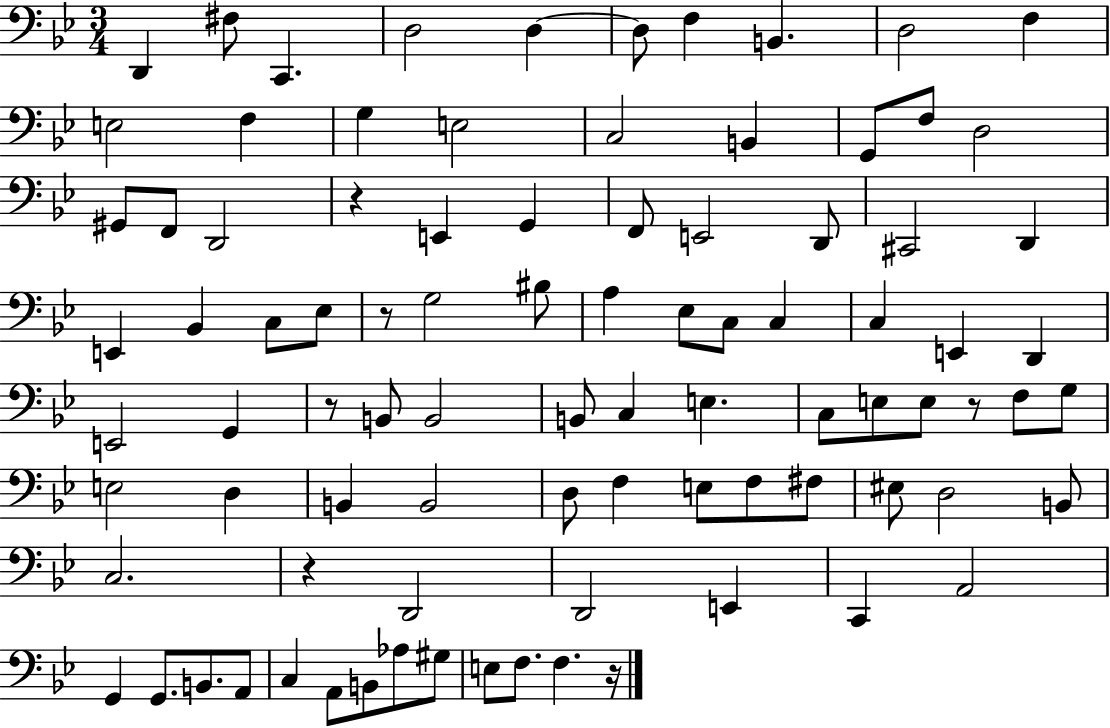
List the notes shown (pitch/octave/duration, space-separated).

D2/q F#3/e C2/q. D3/h D3/q D3/e F3/q B2/q. D3/h F3/q E3/h F3/q G3/q E3/h C3/h B2/q G2/e F3/e D3/h G#2/e F2/e D2/h R/q E2/q G2/q F2/e E2/h D2/e C#2/h D2/q E2/q Bb2/q C3/e Eb3/e R/e G3/h B#3/e A3/q Eb3/e C3/e C3/q C3/q E2/q D2/q E2/h G2/q R/e B2/e B2/h B2/e C3/q E3/q. C3/e E3/e E3/e R/e F3/e G3/e E3/h D3/q B2/q B2/h D3/e F3/q E3/e F3/e F#3/e E#3/e D3/h B2/e C3/h. R/q D2/h D2/h E2/q C2/q A2/h G2/q G2/e. B2/e. A2/e C3/q A2/e B2/e Ab3/e G#3/e E3/e F3/e. F3/q. R/s